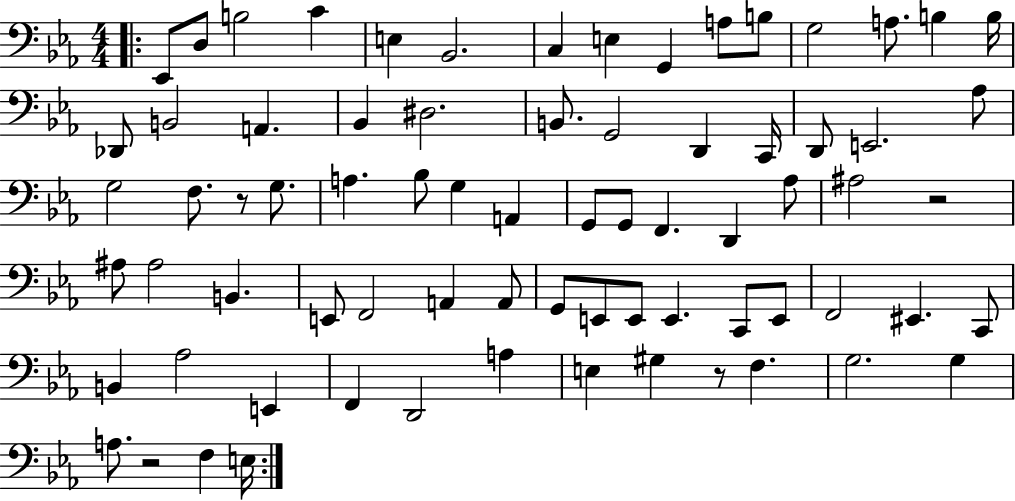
Eb2/e D3/e B3/h C4/q E3/q Bb2/h. C3/q E3/q G2/q A3/e B3/e G3/h A3/e. B3/q B3/s Db2/e B2/h A2/q. Bb2/q D#3/h. B2/e. G2/h D2/q C2/s D2/e E2/h. Ab3/e G3/h F3/e. R/e G3/e. A3/q. Bb3/e G3/q A2/q G2/e G2/e F2/q. D2/q Ab3/e A#3/h R/h A#3/e A#3/h B2/q. E2/e F2/h A2/q A2/e G2/e E2/e E2/e E2/q. C2/e E2/e F2/h E#2/q. C2/e B2/q Ab3/h E2/q F2/q D2/h A3/q E3/q G#3/q R/e F3/q. G3/h. G3/q A3/e. R/h F3/q E3/s